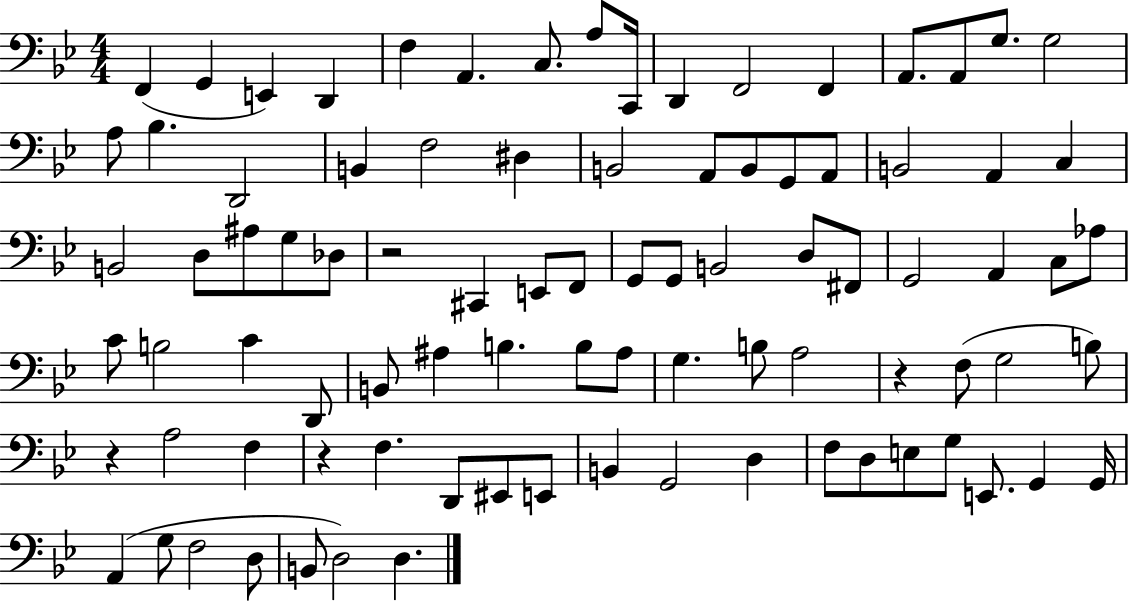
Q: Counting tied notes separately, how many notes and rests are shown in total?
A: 89